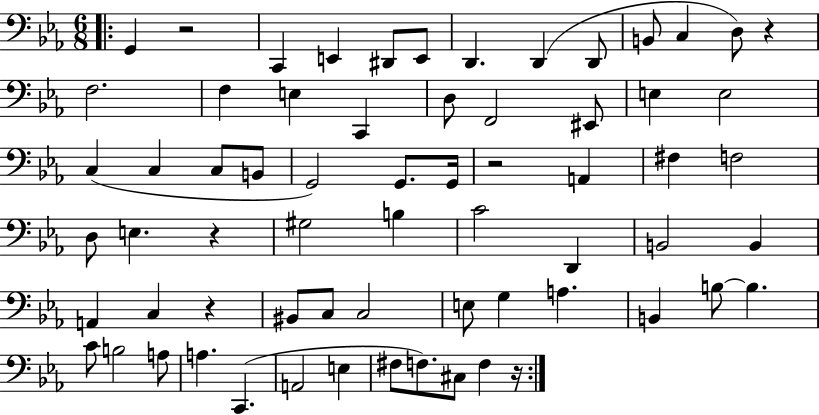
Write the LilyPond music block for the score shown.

{
  \clef bass
  \numericTimeSignature
  \time 6/8
  \key ees \major
  \repeat volta 2 { \bar ".|:" g,4 r2 | c,4 e,4 dis,8 e,8 | d,4. d,4( d,8 | b,8 c4 d8) r4 | \break f2. | f4 e4 c,4 | d8 f,2 eis,8 | e4 e2 | \break c4( c4 c8 b,8 | g,2) g,8. g,16 | r2 a,4 | fis4 f2 | \break d8 e4. r4 | gis2 b4 | c'2 d,4 | b,2 b,4 | \break a,4 c4 r4 | bis,8 c8 c2 | e8 g4 a4. | b,4 b8~ b4. | \break c'8 b2 a8 | a4. c,4.( | a,2 e4 | fis8 f8.) cis8 f4 r16 | \break }
}